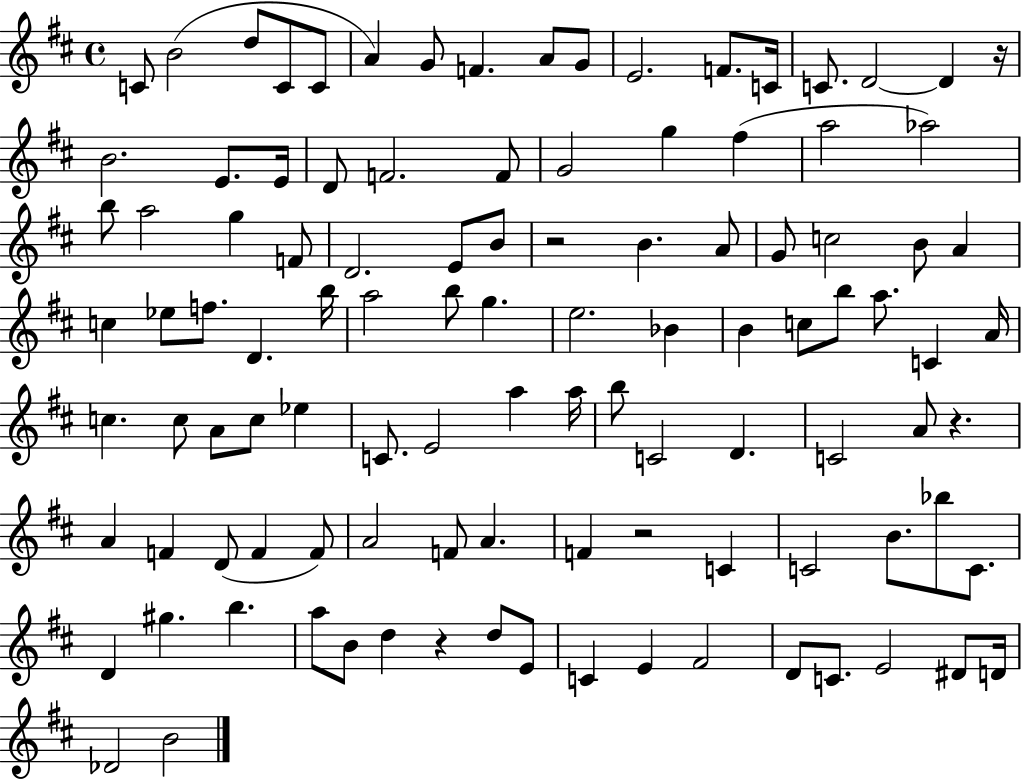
{
  \clef treble
  \time 4/4
  \defaultTimeSignature
  \key d \major
  c'8 b'2( d''8 c'8 c'8 | a'4) g'8 f'4. a'8 g'8 | e'2. f'8. c'16 | c'8. d'2~ d'4 r16 | \break b'2. e'8. e'16 | d'8 f'2. f'8 | g'2 g''4 fis''4( | a''2 aes''2) | \break b''8 a''2 g''4 f'8 | d'2. e'8 b'8 | r2 b'4. a'8 | g'8 c''2 b'8 a'4 | \break c''4 ees''8 f''8. d'4. b''16 | a''2 b''8 g''4. | e''2. bes'4 | b'4 c''8 b''8 a''8. c'4 a'16 | \break c''4. c''8 a'8 c''8 ees''4 | c'8. e'2 a''4 a''16 | b''8 c'2 d'4. | c'2 a'8 r4. | \break a'4 f'4 d'8( f'4 f'8) | a'2 f'8 a'4. | f'4 r2 c'4 | c'2 b'8. bes''8 c'8. | \break d'4 gis''4. b''4. | a''8 b'8 d''4 r4 d''8 e'8 | c'4 e'4 fis'2 | d'8 c'8. e'2 dis'8 d'16 | \break des'2 b'2 | \bar "|."
}